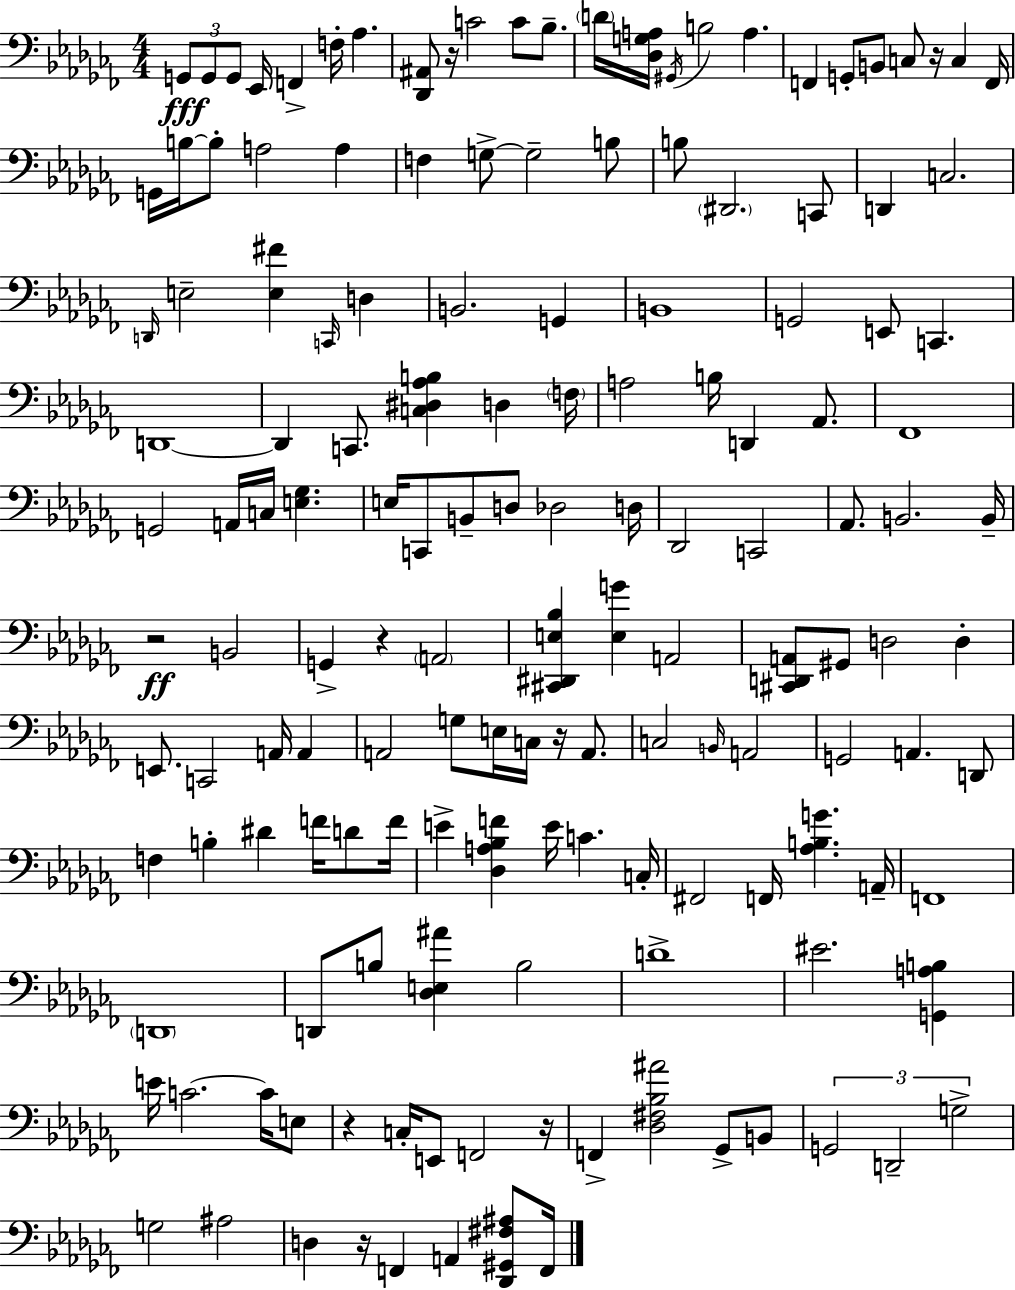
X:1
T:
M:4/4
L:1/8
K:Abm clef=bass
(3!fff!=G,, =G,, =G,, E,,/2 !accent!=F,,2 .=F,/2 A,3 | [D,,^A,,] z/2 =C4 =C !tenuto!B,3/2 | =D/2 [_D,=G,=A,]/2 {/^G,,/2} =B,4 =A,3 | =F,,2 .=G,, =B,, =C, z/2 =C,2 =F,,/2 |
=G,,/2 =B,/2- .=B, =A,4 =A,2 | =F,2 !accent!=G,- !tenuto!=G,4 =B, | =B, ^D,,6 =C,, | =D,,2 =C,6 |
{=D,,/2} !tenuto!=E,4 [=E,^F]2 {=C,,/2} =D,2 | =B,,6 =G,,2 | =B,,8 | =G,,4 =E,, =C,,3 |
=D,,8- | =D,,2 =C,,3/2 [=C,^D,A,=B,]2 =D,2 =F,/2 | =A,4 =B,/2 =D,,2 _A,,3/2 | F,,8 |
=G,,4 =A,,/2 =C,/2 [=E,_G,]3 | =E,/2 =C,, !tenuto!=B,, =D, _D,4 =D,/2 | D,,4 =C,,4 | A,,3/2 =B,,6 !tenuto!=B,,/2 |
!ff!z4 =B,,4 | !accent!=G,,2 z2 =A,,4 | [^C,,^D,,=E,B,]2 [=E,=G]2 =A,,4 | [^C,,=D,,=A,,] ^G,, =D,4 .=D,2 |
=E,,3/2 =C,,4 =A,,/2 =A,,2 | =A,,4 =G, =E,/2 =C,/2 z/2 =A,,3/2 | =C,4 {=B,,/2} =A,,4 | =G,,4 =A,,3 =D,, |
=F,2 .=B,2 ^D2 =F/2 =D =F/2 | !accent!=E2 [D,=A,B,=F]2 =E/2 =C3 .=C,/2 | ^F,,4 =F,,/2 [A,=B,=G]3 !tenuto!=A,,/2 | =F,,8 |
=D,,8 | =D,, =B, [_D,=E,^A]2 =B,4 | !accent!=D8 | ^E6 [=G,,=A,=B,]2 |
=E/2 =C6- =C/2 =E, | z2 .=C,/2 =E,, =F,,4 z/2 | !accent!=F,,2 [D,^F,B,^A]4 !accent!G,, =B,, | (3=G,,4 !tenuto!=D,,4 !accent!=G,4 |
=G,4 ^A,4 | =D,2 z/2 =F,,2 =A,,2 [_D,,^G,,^F,^A,] =F,,/2 |]